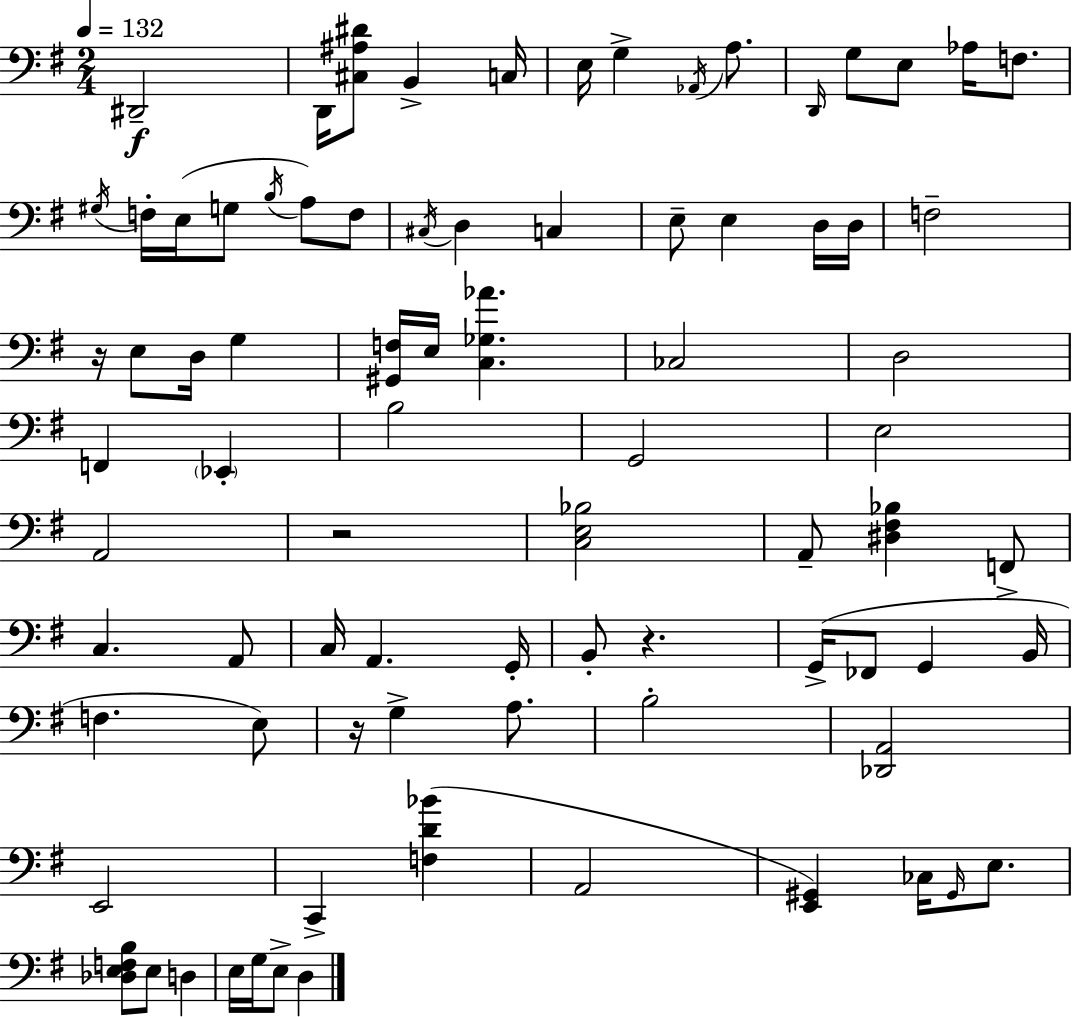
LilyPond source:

{
  \clef bass
  \numericTimeSignature
  \time 2/4
  \key g \major
  \tempo 4 = 132
  dis,2--\f | d,16 <cis ais dis'>8 b,4-> c16 | e16 g4-> \acciaccatura { aes,16 } a8. | \grace { d,16 } g8 e8 aes16 f8. | \break \acciaccatura { gis16 } f16-. e16( g8 \acciaccatura { b16 }) a8 f8 | \acciaccatura { cis16 } d4 c4 | e8-- e4 d16 d16 | f2-- | \break r16 e8 d16 g4 | <gis, f>16 e16 <c ges aes'>4. | ces2 | d2 | \break f,4 \parenthesize ees,4-. | b2 | g,2 | e2 | \break a,2 | r2 | <c e bes>2 | a,8-- <dis fis bes>4 f,8-> | \break c4. a,8 | c16 a,4. g,16-. | b,8-. r4. | g,16->( fes,8 g,4 b,16 | \break f4. e8) | r16 g4-> a8. | b2-. | <des, a,>2 | \break e,2 | c,4-> <f d' bes'>4( | a,2 | <e, gis,>4) ces16 \grace { gis,16 } e8. | \break <des e f b>8 e8 d4 | e16 g16 e8-> d4 | \bar "|."
}